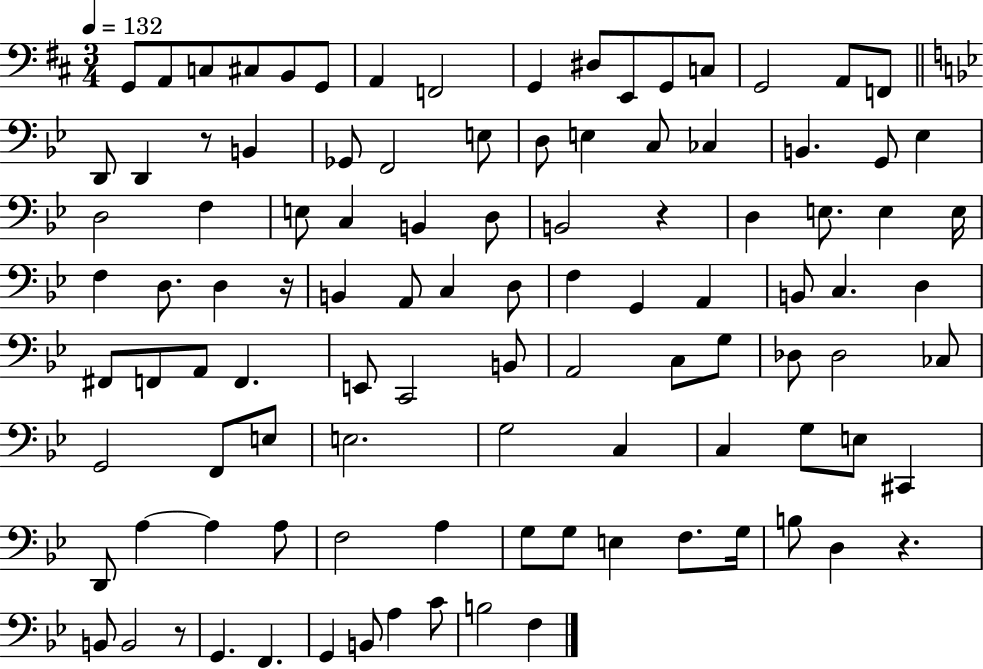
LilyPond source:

{
  \clef bass
  \numericTimeSignature
  \time 3/4
  \key d \major
  \tempo 4 = 132
  g,8 a,8 c8 cis8 b,8 g,8 | a,4 f,2 | g,4 dis8 e,8 g,8 c8 | g,2 a,8 f,8 | \break \bar "||" \break \key bes \major d,8 d,4 r8 b,4 | ges,8 f,2 e8 | d8 e4 c8 ces4 | b,4. g,8 ees4 | \break d2 f4 | e8 c4 b,4 d8 | b,2 r4 | d4 e8. e4 e16 | \break f4 d8. d4 r16 | b,4 a,8 c4 d8 | f4 g,4 a,4 | b,8 c4. d4 | \break fis,8 f,8 a,8 f,4. | e,8 c,2 b,8 | a,2 c8 g8 | des8 des2 ces8 | \break g,2 f,8 e8 | e2. | g2 c4 | c4 g8 e8 cis,4 | \break d,8 a4~ a4 a8 | f2 a4 | g8 g8 e4 f8. g16 | b8 d4 r4. | \break b,8 b,2 r8 | g,4. f,4. | g,4 b,8 a4 c'8 | b2 f4 | \break \bar "|."
}